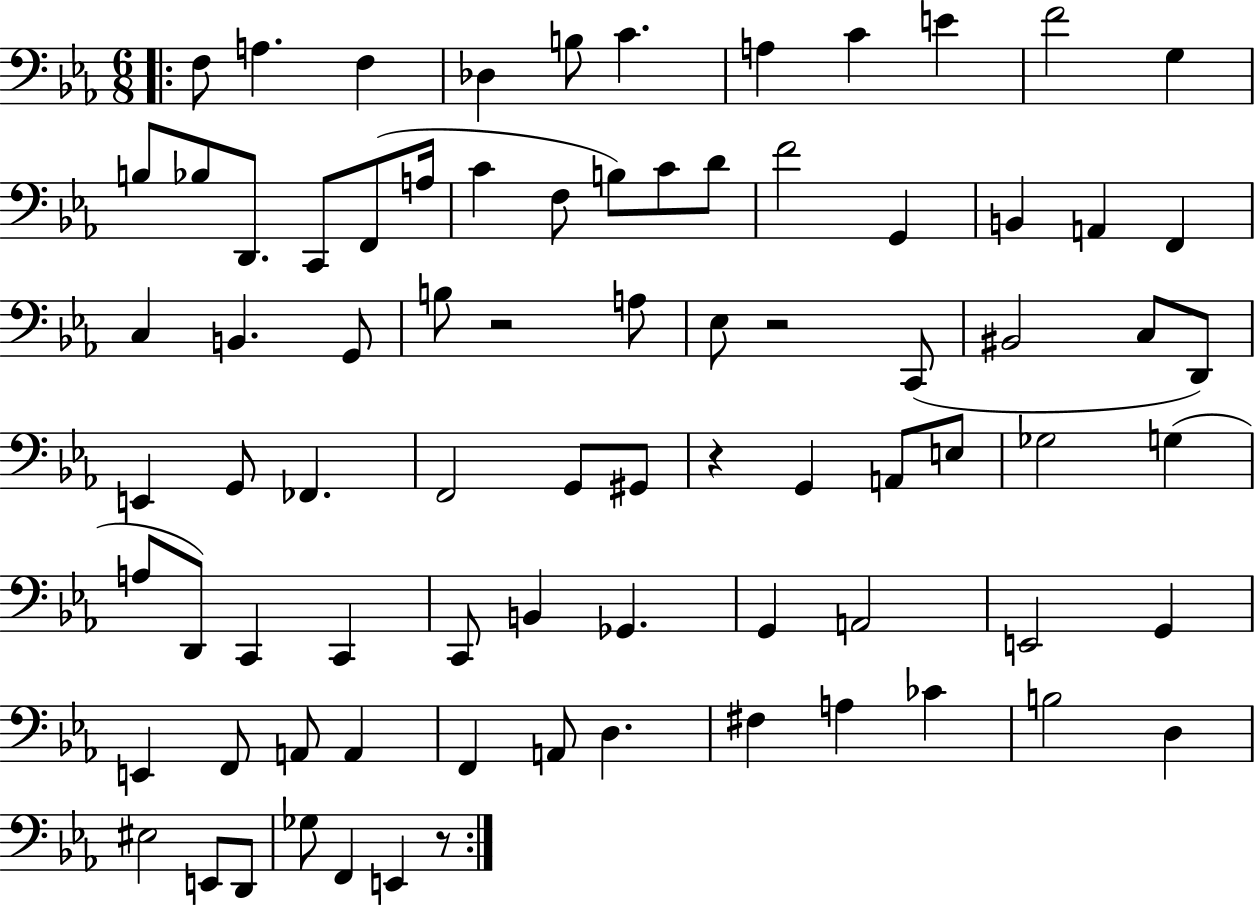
{
  \clef bass
  \numericTimeSignature
  \time 6/8
  \key ees \major
  \repeat volta 2 { \bar ".|:" f8 a4. f4 | des4 b8 c'4. | a4 c'4 e'4 | f'2 g4 | \break b8 bes8 d,8. c,8 f,8( a16 | c'4 f8 b8) c'8 d'8 | f'2 g,4 | b,4 a,4 f,4 | \break c4 b,4. g,8 | b8 r2 a8 | ees8 r2 c,8( | bis,2 c8 d,8) | \break e,4 g,8 fes,4. | f,2 g,8 gis,8 | r4 g,4 a,8 e8 | ges2 g4( | \break a8 d,8) c,4 c,4 | c,8 b,4 ges,4. | g,4 a,2 | e,2 g,4 | \break e,4 f,8 a,8 a,4 | f,4 a,8 d4. | fis4 a4 ces'4 | b2 d4 | \break eis2 e,8 d,8 | ges8 f,4 e,4 r8 | }
}